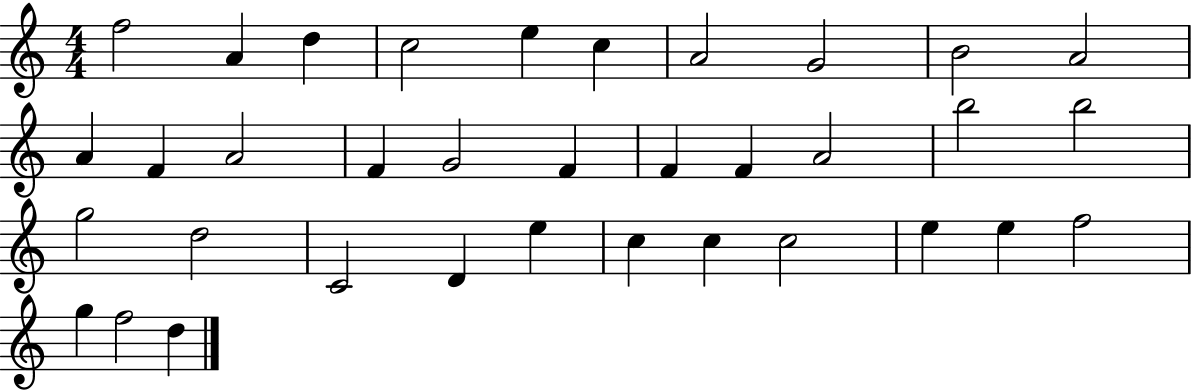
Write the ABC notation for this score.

X:1
T:
M:4/4
L:1/8
K:C
f4 A2 d2 | c4 e2 c2 | A4 G4 | B4 A4 |
A2 F2 A4 | F2 G4 F2 | F2 F2 A4 | b4 b4 |
g4 d4 | C4 D2 e2 | c2 c2 c4 | e2 e2 f4 |
g2 f4 d2 |]